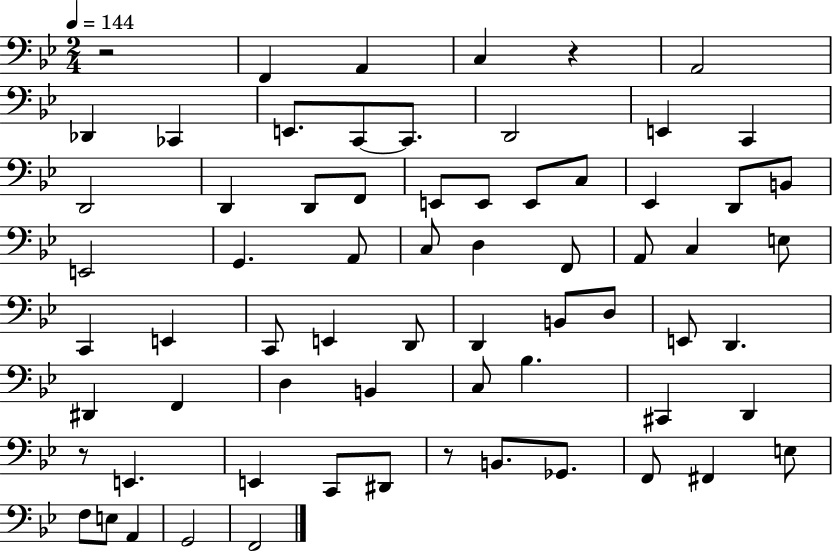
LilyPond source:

{
  \clef bass
  \numericTimeSignature
  \time 2/4
  \key bes \major
  \tempo 4 = 144
  r2 | f,4 a,4 | c4 r4 | a,2 | \break des,4 ces,4 | e,8. c,8~ c,8. | d,2 | e,4 c,4 | \break d,2 | d,4 d,8 f,8 | e,8 e,8 e,8 c8 | ees,4 d,8 b,8 | \break e,2 | g,4. a,8 | c8 d4 f,8 | a,8 c4 e8 | \break c,4 e,4 | c,8 e,4 d,8 | d,4 b,8 d8 | e,8 d,4. | \break dis,4 f,4 | d4 b,4 | c8 bes4. | cis,4 d,4 | \break r8 e,4. | e,4 c,8 dis,8 | r8 b,8. ges,8. | f,8 fis,4 e8 | \break f8 e8 a,4 | g,2 | f,2 | \bar "|."
}